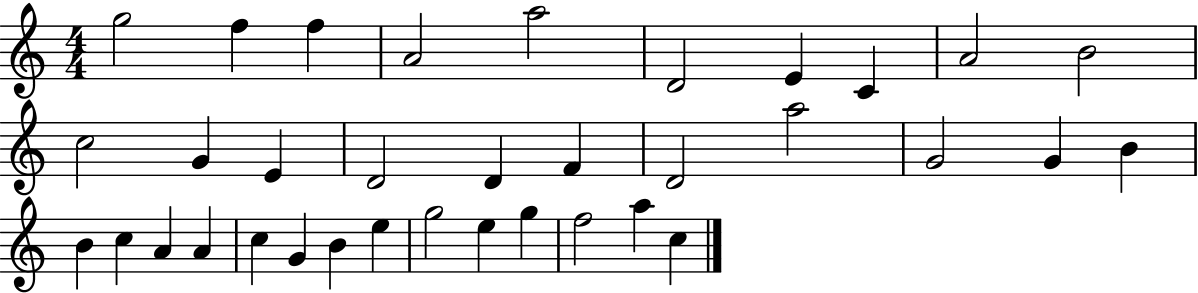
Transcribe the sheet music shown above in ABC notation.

X:1
T:
M:4/4
L:1/8
K:C
g4 f2 f2 | A4 a4 | D4 E2 C2 | A4 B4 |
c4 G2 E2 | D4 D2 F2 | D4 a4 | G4 G2 B2 |
B2 c2 A2 A2 | c2 G2 B2 e2 | g4 e2 g2 | f4 a2 c2 |]